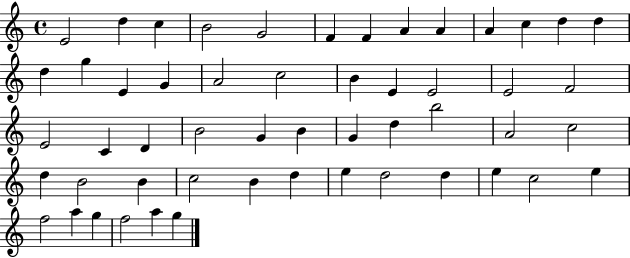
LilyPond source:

{
  \clef treble
  \time 4/4
  \defaultTimeSignature
  \key c \major
  e'2 d''4 c''4 | b'2 g'2 | f'4 f'4 a'4 a'4 | a'4 c''4 d''4 d''4 | \break d''4 g''4 e'4 g'4 | a'2 c''2 | b'4 e'4 e'2 | e'2 f'2 | \break e'2 c'4 d'4 | b'2 g'4 b'4 | g'4 d''4 b''2 | a'2 c''2 | \break d''4 b'2 b'4 | c''2 b'4 d''4 | e''4 d''2 d''4 | e''4 c''2 e''4 | \break f''2 a''4 g''4 | f''2 a''4 g''4 | \bar "|."
}